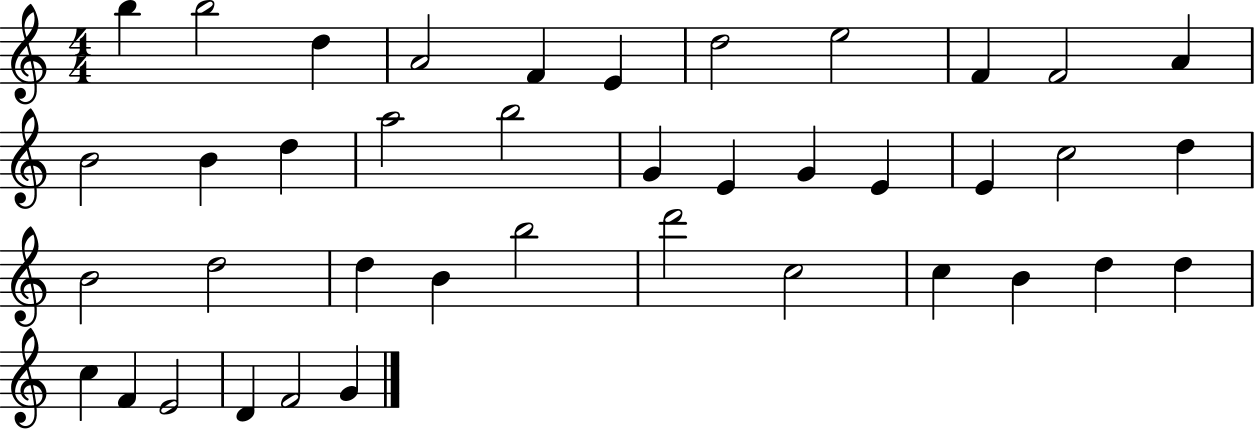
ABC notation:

X:1
T:
M:4/4
L:1/8
K:C
b2 b4 d2 | A4 F2 E2 | d4 e4 | F2 F4 A2 |
B4 B2 d2 | a4 b4 | G2 E2 G2 E2 | E2 c4 d2 |
B4 d4 | d2 B2 b4 | d'4 c4 | c2 B2 d2 d2 |
c2 F2 E4 | D2 F4 G2 |]